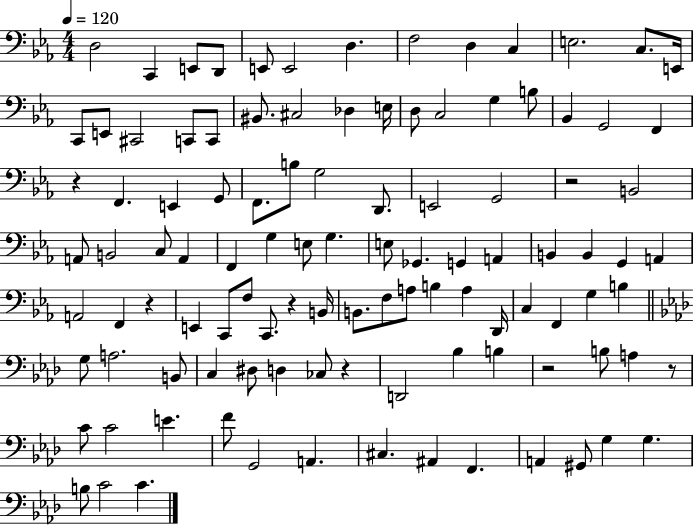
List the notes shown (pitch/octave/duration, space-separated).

D3/h C2/q E2/e D2/e E2/e E2/h D3/q. F3/h D3/q C3/q E3/h. C3/e. E2/s C2/e E2/e C#2/h C2/e C2/e B#2/e. C#3/h Db3/q E3/s D3/e C3/h G3/q B3/e Bb2/q G2/h F2/q R/q F2/q. E2/q G2/e F2/e. B3/e G3/h D2/e. E2/h G2/h R/h B2/h A2/e B2/h C3/e A2/q F2/q G3/q E3/e G3/q. E3/e Gb2/q. G2/q A2/q B2/q B2/q G2/q A2/q A2/h F2/q R/q E2/q C2/e F3/e C2/e. R/q B2/s B2/e. F3/e A3/e B3/q A3/q D2/s C3/q F2/q G3/q B3/q G3/e A3/h. B2/e C3/q D#3/e D3/q Cb3/e R/q D2/h Bb3/q B3/q R/h B3/e A3/q R/e C4/e C4/h E4/q. F4/e G2/h A2/q. C#3/q. A#2/q F2/q. A2/q G#2/e G3/q G3/q. B3/e C4/h C4/q.